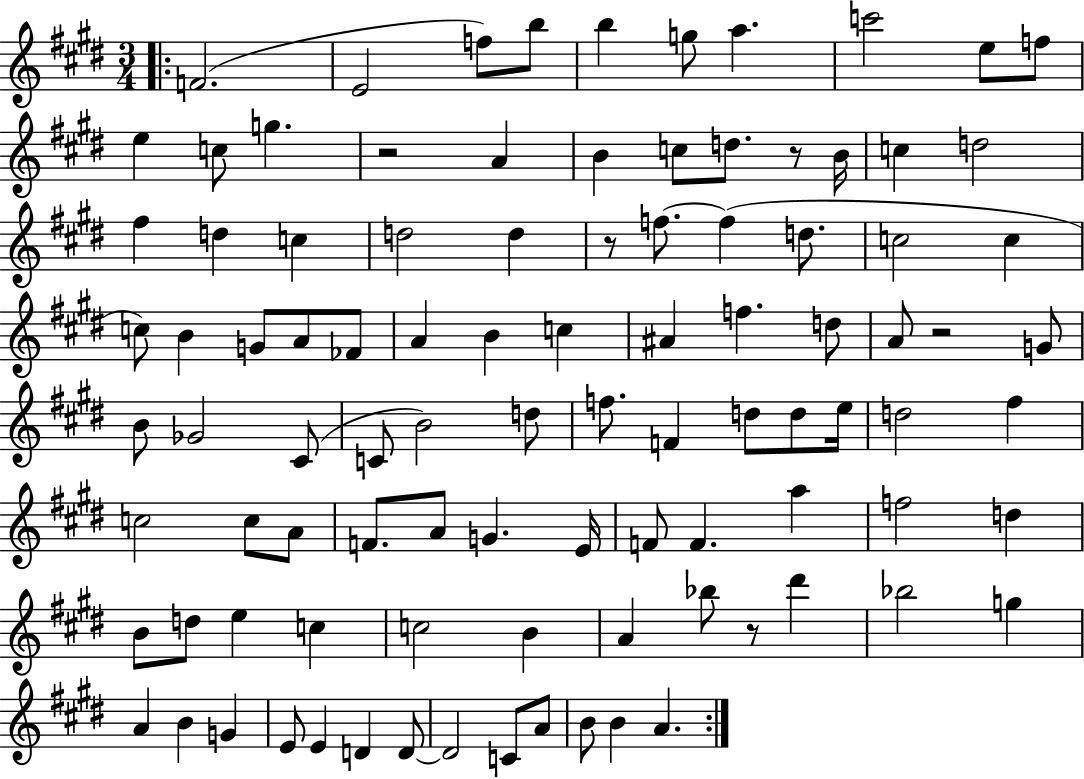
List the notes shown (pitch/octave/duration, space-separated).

F4/h. E4/h F5/e B5/e B5/q G5/e A5/q. C6/h E5/e F5/e E5/q C5/e G5/q. R/h A4/q B4/q C5/e D5/e. R/e B4/s C5/q D5/h F#5/q D5/q C5/q D5/h D5/q R/e F5/e. F5/q D5/e. C5/h C5/q C5/e B4/q G4/e A4/e Fb4/e A4/q B4/q C5/q A#4/q F5/q. D5/e A4/e R/h G4/e B4/e Gb4/h C#4/e C4/e B4/h D5/e F5/e. F4/q D5/e D5/e E5/s D5/h F#5/q C5/h C5/e A4/e F4/e. A4/e G4/q. E4/s F4/e F4/q. A5/q F5/h D5/q B4/e D5/e E5/q C5/q C5/h B4/q A4/q Bb5/e R/e D#6/q Bb5/h G5/q A4/q B4/q G4/q E4/e E4/q D4/q D4/e D4/h C4/e A4/e B4/e B4/q A4/q.